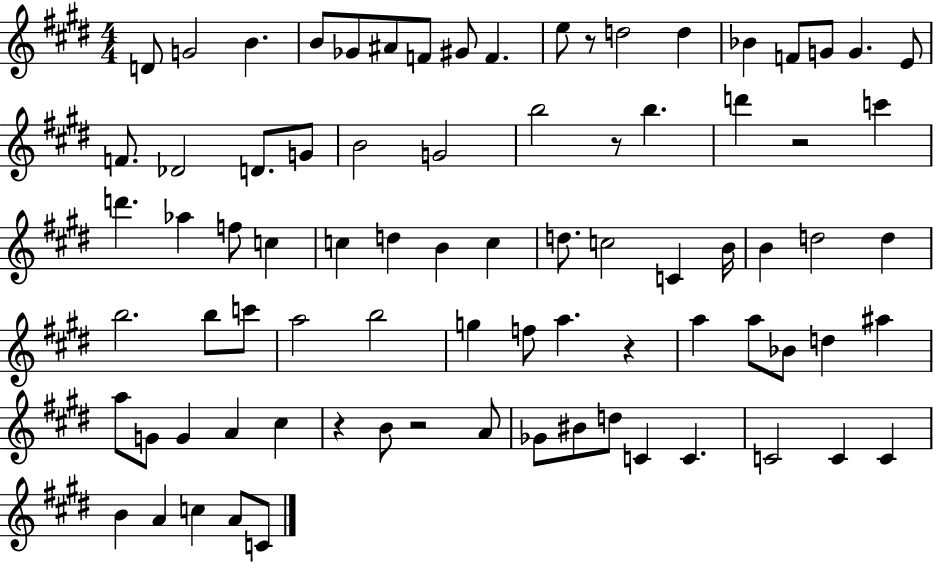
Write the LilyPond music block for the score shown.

{
  \clef treble
  \numericTimeSignature
  \time 4/4
  \key e \major
  d'8 g'2 b'4. | b'8 ges'8 ais'8 f'8 gis'8 f'4. | e''8 r8 d''2 d''4 | bes'4 f'8 g'8 g'4. e'8 | \break f'8. des'2 d'8. g'8 | b'2 g'2 | b''2 r8 b''4. | d'''4 r2 c'''4 | \break d'''4. aes''4 f''8 c''4 | c''4 d''4 b'4 c''4 | d''8. c''2 c'4 b'16 | b'4 d''2 d''4 | \break b''2. b''8 c'''8 | a''2 b''2 | g''4 f''8 a''4. r4 | a''4 a''8 bes'8 d''4 ais''4 | \break a''8 g'8 g'4 a'4 cis''4 | r4 b'8 r2 a'8 | ges'8 bis'8 d''8 c'4 c'4. | c'2 c'4 c'4 | \break b'4 a'4 c''4 a'8 c'8 | \bar "|."
}